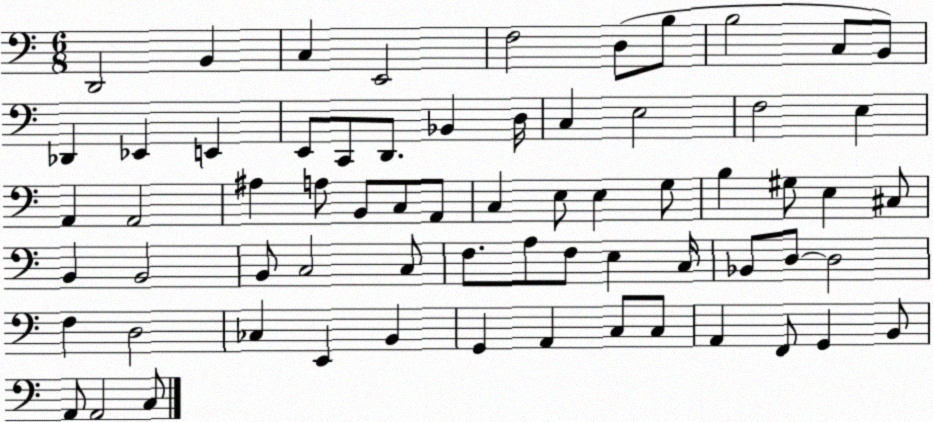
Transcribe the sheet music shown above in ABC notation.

X:1
T:
M:6/8
L:1/8
K:C clef=bass
D,,4 B,,2 | C,2 E,,4 | F,4 (D, B, | B,4 C, B,,) |
_D,,2 _E,,2 =E,,2 | E,, C,, D,,3/2 _B,,2 D,/2 | C,2 E,4 | F,4 E,2 |
A,,2 A,,4 | ^A,2 =A, B,, C, =A,, | C,2 E, E,2 G, | B,2 ^G, E,2 ^C, |
B,,2 B,,4 | B,, C,4 C, | F,3/2 A, F, E,2 C,/2 | _B,, D,- D,4 |
F,2 D,4 | _C,2 E,,2 B,,2 | G,,2 A,,2 C, C, | A,,2 F,, G,,2 B,, |
A,, A,,4 C, |]